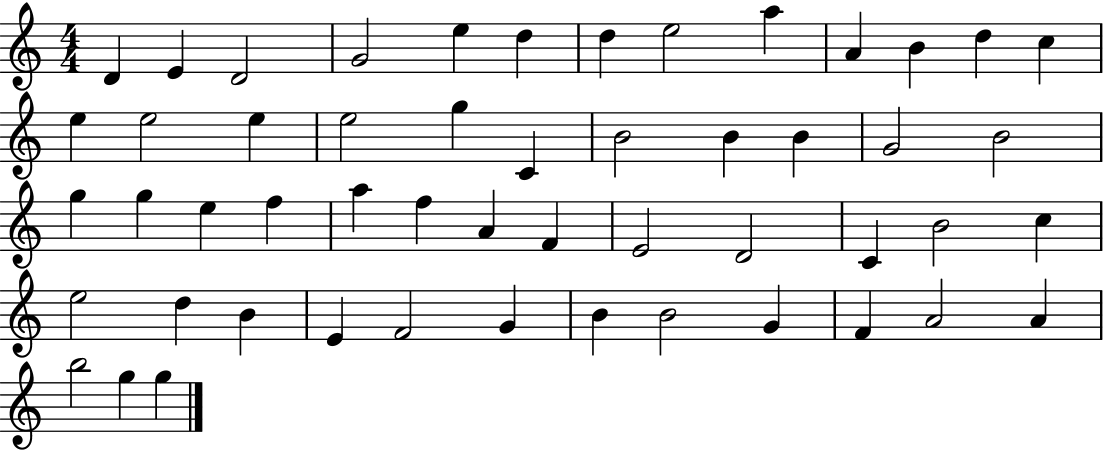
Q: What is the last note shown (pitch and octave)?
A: G5